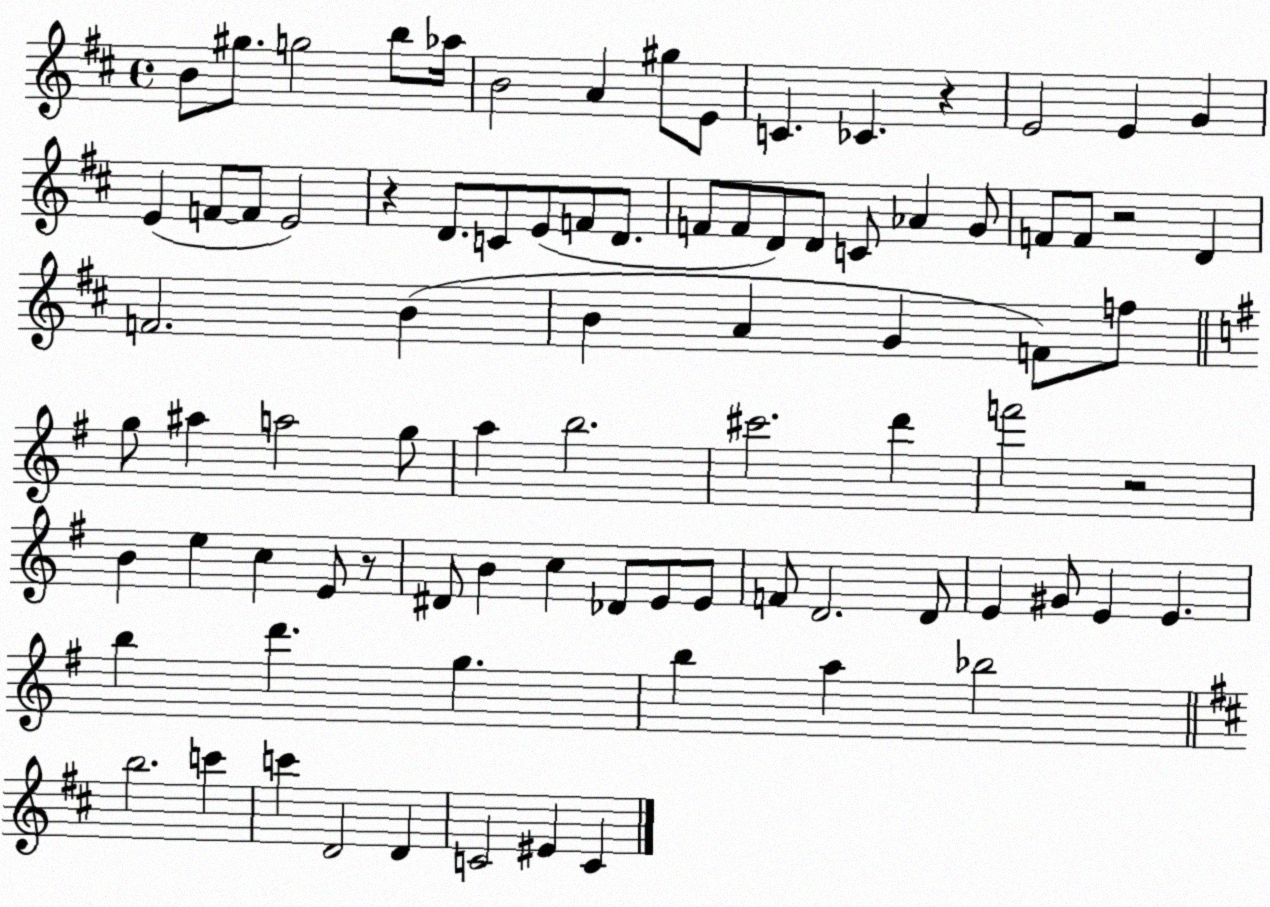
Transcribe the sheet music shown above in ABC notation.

X:1
T:
M:C
L:1/8
K:D
B ^g3/2 =g4 b _a/2 | B4 A2 ^g E | =C3 _C3 z2 | E4 E2 G2 |
(E2 =F- =F E4) | z2 D3/2 =C (E =F D3/2 | =F =F D) D =C _A2 G | =F =F z4 D2 |
=F6 (B2 | B2 A2 G2 =F) =f ||
K:G
g ^a2 =a4 g | a2 b6 | ^c'6 d'2 | =f'4 z4 |
B2 e2 c2 E z | ^D B2 c2 _D E E | =F D6 D | E2 ^G E2 E3 |
b2 d'3 g3 | b2 a2 _b4 ||
K:D
b6 =c'2 | =c'2 D4 D2 | =C4 ^E2 =C2 |]